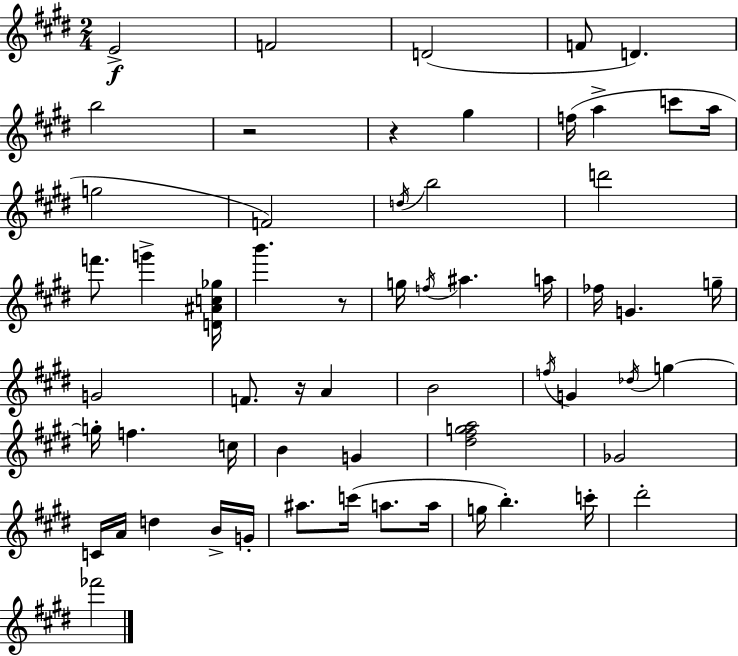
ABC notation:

X:1
T:
M:2/4
L:1/8
K:E
!f!!accent!E4 | =F4 | (=D4 | =F =D3) |
b4 | z4 | z2 g2 | (=f/2 !accent!a2 =c' a/2 |
=g4 | =F4) | {/=d/2} b4 | =d'4 |
=f'3/2 !accent!=g'2 [=D^A=c_g]/2 | b'3 z | =g/2 {/=f/2} ^a3 =a/2 | _f/2 =G3 !tenuto!=g/2 |
=G4 | =F3/2 z/2 A2 | B4 | {/=f/2} =G2 {/_d/2} =g2- |
.=g/2 =f3 =c/2 | B2 =G2 | [df=ga]4 | _G4 |
=C/2 A/2 =d2 !accent!B/2 .=G/2 | ^a3/2 (=c'/2 =a3/2 =a/2 | =g/2 .b3) .=c'/2 | .d'4 |
_f'4 |]